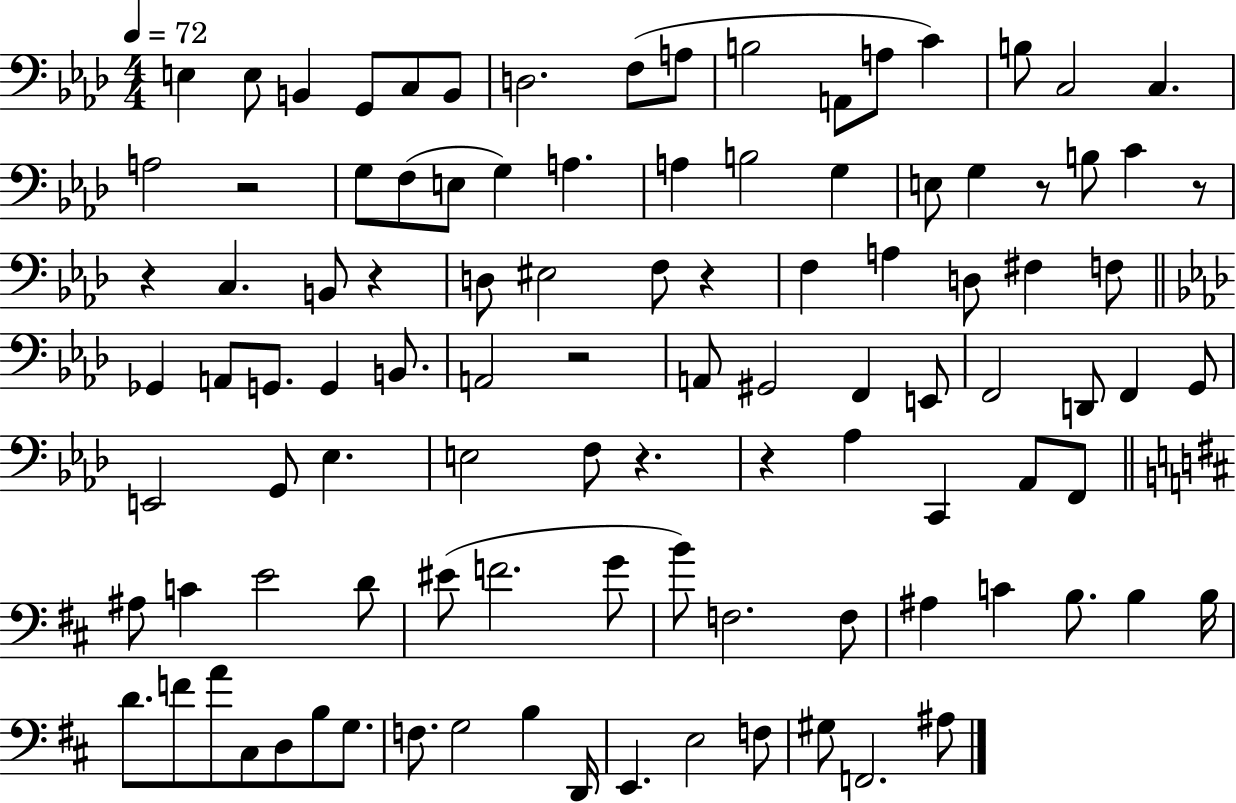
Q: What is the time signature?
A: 4/4